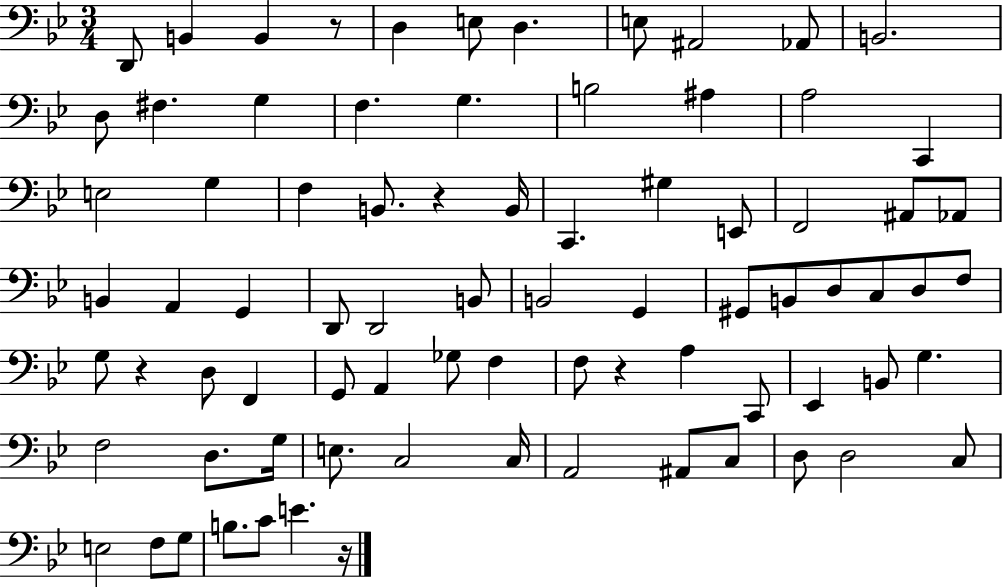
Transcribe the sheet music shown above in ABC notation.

X:1
T:
M:3/4
L:1/8
K:Bb clef=bass
D,, =B,,2 =B,,2 z | D,2 =E, D,3 | =E, ^A,,4 _A,, | =B,,6 |
D, ^F,3 G,2 | F,3 G,3 | =B,4 ^A,2 | A,4 C,,2 |
=E,4 G,2 | F,2 =B,,3/2 z2 =B,,/2 | C,,3 ^G,2 =E,, | F,,4 ^A,, _A,, |
=B,,2 A,,2 G,,2 | D,, D,,4 =B,, | =B,,4 G,,2 | ^G,, =B,, D, C, D, F, |
G, z2 D, F,,2 | G,, A,,2 _G, F,2 | F, z2 A,2 C,, | E,,2 =B,, G,3 |
F,4 D,3/2 G,/2 | =E,3/2 C,4 C,/2 | A,,4 ^A,, C, | D, D,4 C, |
=E,4 F, G, | =B,3/2 C =E3 z/2 |]